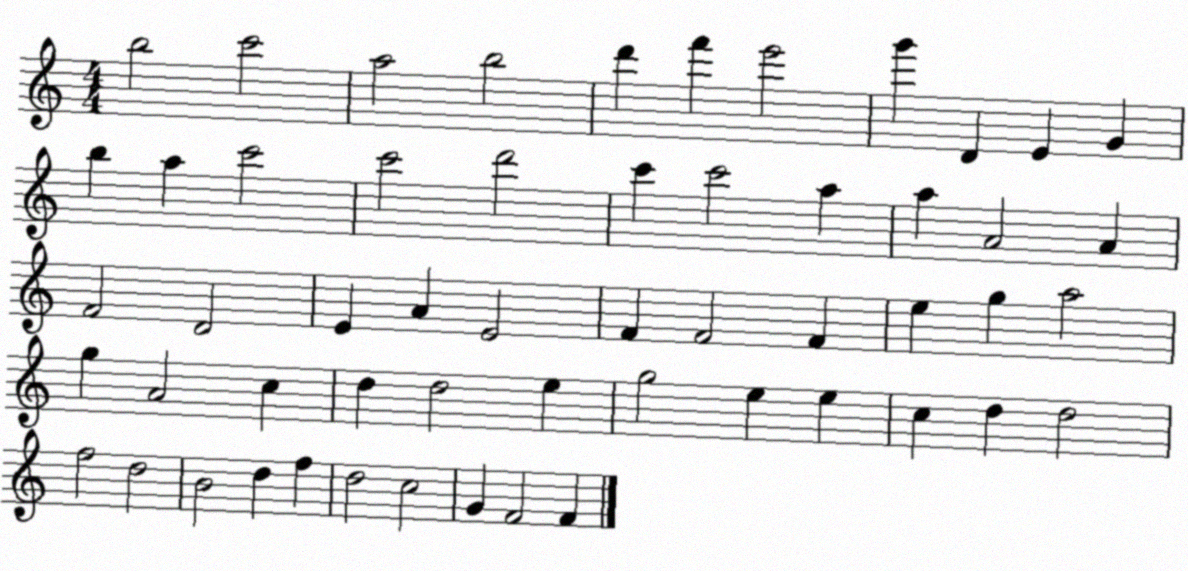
X:1
T:
M:4/4
L:1/8
K:C
b4 c'4 | a4 b4 | d'2 f'2 e'4 | g'2 D2 E2 G2 |
b2 a2 c'4 | c'4 d'4 | c'2 c'4 a2 | a2 A4 A2 |
F4 D4 | E2 A2 E4 | F2 F4 F2 | e2 g2 a4 |
g2 A4 c2 | d2 d4 e2 | g4 e2 e2 | c2 d2 d4 |
f4 d4 | B4 d2 f2 | d4 c4 | G2 F4 F2 |]